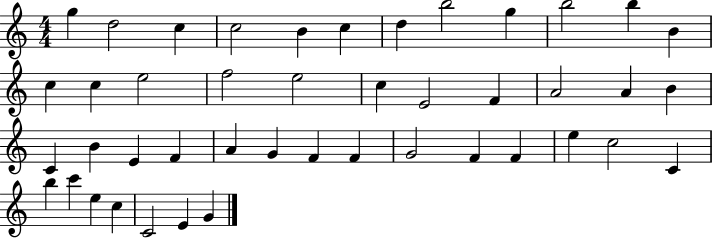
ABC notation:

X:1
T:
M:4/4
L:1/8
K:C
g2 d4 c2 | c4 B2 c2 | d2 b4 g2 | b4 b2 B2 |
c2 c2 e4 | f4 e4 | c2 E4 F2 | A4 A2 B2 |
C2 B2 E2 F2 | A2 G2 F2 F2 | G4 F2 F2 | e2 c4 C2 |
b2 c'2 e2 c2 | C4 E2 G2 |]